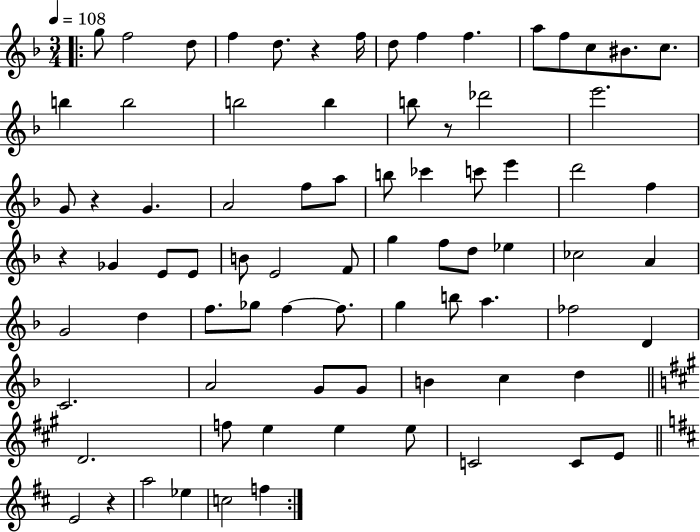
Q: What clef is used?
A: treble